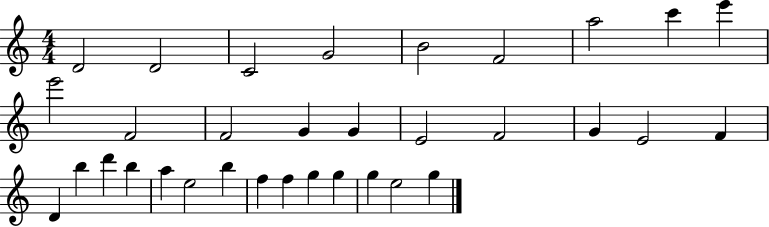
{
  \clef treble
  \numericTimeSignature
  \time 4/4
  \key c \major
  d'2 d'2 | c'2 g'2 | b'2 f'2 | a''2 c'''4 e'''4 | \break e'''2 f'2 | f'2 g'4 g'4 | e'2 f'2 | g'4 e'2 f'4 | \break d'4 b''4 d'''4 b''4 | a''4 e''2 b''4 | f''4 f''4 g''4 g''4 | g''4 e''2 g''4 | \break \bar "|."
}